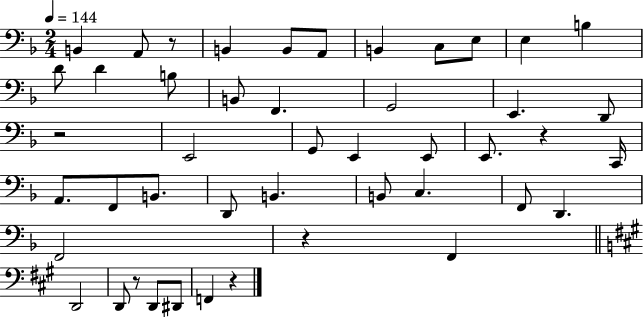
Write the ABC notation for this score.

X:1
T:
M:2/4
L:1/8
Q:1/4=144
K:F clef=bass
=B,,2 A,, z | =B,,2 =B,, A,, | =B,,2 C, E, | E,2 =B,2 |
D D2 =B, | =B,, F,,3 | G,,4 | E,,3 D,, |
z4 | E,,4 | G,, E,,2 E,, | E,,3/2 z2 C,,/2 |
A,,3/2 F,, =B,,3/2 | D,, =B,,3 | =B,, C,3 | F,, D,,3 |
F,,4 | z2 F,,2 ||
K:A clef=bass
D,,4 | D,, z D,, ^D,, | =F,,2 z2 |]